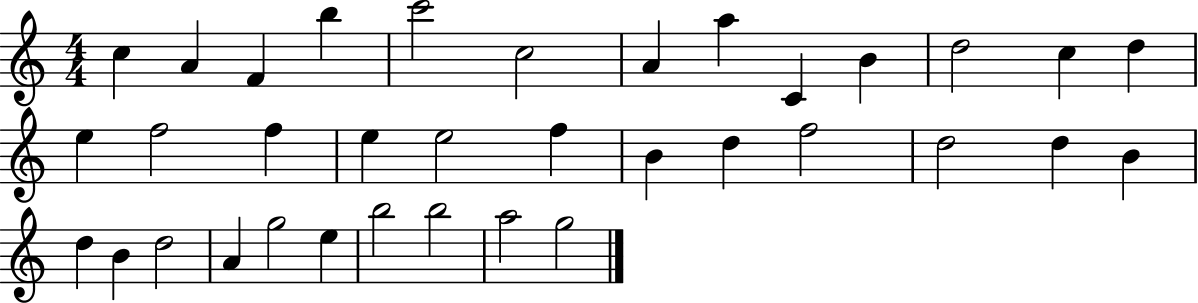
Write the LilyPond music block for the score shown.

{
  \clef treble
  \numericTimeSignature
  \time 4/4
  \key c \major
  c''4 a'4 f'4 b''4 | c'''2 c''2 | a'4 a''4 c'4 b'4 | d''2 c''4 d''4 | \break e''4 f''2 f''4 | e''4 e''2 f''4 | b'4 d''4 f''2 | d''2 d''4 b'4 | \break d''4 b'4 d''2 | a'4 g''2 e''4 | b''2 b''2 | a''2 g''2 | \break \bar "|."
}